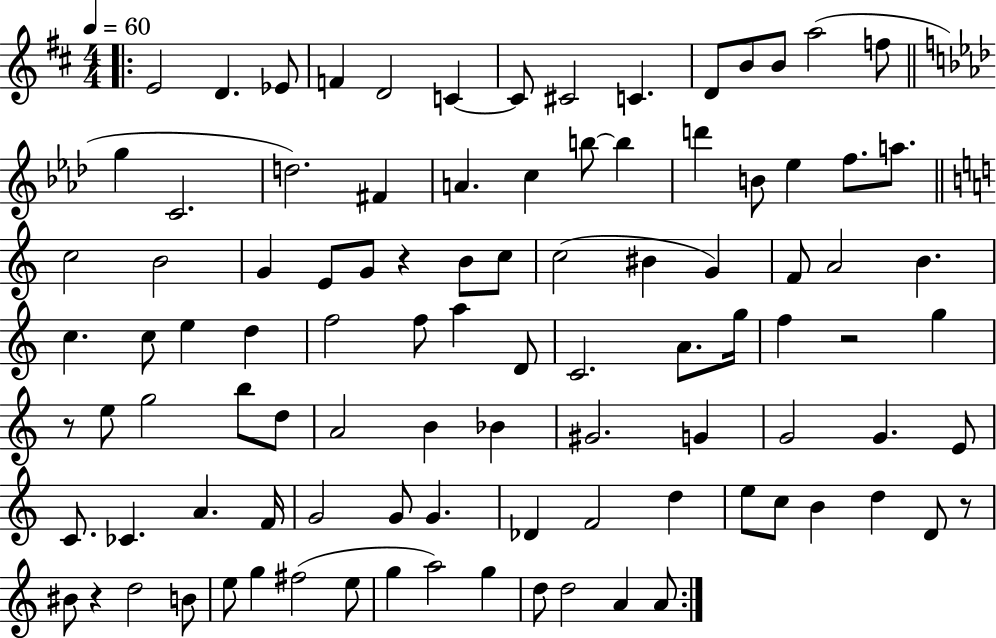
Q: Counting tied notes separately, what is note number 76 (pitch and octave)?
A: E5